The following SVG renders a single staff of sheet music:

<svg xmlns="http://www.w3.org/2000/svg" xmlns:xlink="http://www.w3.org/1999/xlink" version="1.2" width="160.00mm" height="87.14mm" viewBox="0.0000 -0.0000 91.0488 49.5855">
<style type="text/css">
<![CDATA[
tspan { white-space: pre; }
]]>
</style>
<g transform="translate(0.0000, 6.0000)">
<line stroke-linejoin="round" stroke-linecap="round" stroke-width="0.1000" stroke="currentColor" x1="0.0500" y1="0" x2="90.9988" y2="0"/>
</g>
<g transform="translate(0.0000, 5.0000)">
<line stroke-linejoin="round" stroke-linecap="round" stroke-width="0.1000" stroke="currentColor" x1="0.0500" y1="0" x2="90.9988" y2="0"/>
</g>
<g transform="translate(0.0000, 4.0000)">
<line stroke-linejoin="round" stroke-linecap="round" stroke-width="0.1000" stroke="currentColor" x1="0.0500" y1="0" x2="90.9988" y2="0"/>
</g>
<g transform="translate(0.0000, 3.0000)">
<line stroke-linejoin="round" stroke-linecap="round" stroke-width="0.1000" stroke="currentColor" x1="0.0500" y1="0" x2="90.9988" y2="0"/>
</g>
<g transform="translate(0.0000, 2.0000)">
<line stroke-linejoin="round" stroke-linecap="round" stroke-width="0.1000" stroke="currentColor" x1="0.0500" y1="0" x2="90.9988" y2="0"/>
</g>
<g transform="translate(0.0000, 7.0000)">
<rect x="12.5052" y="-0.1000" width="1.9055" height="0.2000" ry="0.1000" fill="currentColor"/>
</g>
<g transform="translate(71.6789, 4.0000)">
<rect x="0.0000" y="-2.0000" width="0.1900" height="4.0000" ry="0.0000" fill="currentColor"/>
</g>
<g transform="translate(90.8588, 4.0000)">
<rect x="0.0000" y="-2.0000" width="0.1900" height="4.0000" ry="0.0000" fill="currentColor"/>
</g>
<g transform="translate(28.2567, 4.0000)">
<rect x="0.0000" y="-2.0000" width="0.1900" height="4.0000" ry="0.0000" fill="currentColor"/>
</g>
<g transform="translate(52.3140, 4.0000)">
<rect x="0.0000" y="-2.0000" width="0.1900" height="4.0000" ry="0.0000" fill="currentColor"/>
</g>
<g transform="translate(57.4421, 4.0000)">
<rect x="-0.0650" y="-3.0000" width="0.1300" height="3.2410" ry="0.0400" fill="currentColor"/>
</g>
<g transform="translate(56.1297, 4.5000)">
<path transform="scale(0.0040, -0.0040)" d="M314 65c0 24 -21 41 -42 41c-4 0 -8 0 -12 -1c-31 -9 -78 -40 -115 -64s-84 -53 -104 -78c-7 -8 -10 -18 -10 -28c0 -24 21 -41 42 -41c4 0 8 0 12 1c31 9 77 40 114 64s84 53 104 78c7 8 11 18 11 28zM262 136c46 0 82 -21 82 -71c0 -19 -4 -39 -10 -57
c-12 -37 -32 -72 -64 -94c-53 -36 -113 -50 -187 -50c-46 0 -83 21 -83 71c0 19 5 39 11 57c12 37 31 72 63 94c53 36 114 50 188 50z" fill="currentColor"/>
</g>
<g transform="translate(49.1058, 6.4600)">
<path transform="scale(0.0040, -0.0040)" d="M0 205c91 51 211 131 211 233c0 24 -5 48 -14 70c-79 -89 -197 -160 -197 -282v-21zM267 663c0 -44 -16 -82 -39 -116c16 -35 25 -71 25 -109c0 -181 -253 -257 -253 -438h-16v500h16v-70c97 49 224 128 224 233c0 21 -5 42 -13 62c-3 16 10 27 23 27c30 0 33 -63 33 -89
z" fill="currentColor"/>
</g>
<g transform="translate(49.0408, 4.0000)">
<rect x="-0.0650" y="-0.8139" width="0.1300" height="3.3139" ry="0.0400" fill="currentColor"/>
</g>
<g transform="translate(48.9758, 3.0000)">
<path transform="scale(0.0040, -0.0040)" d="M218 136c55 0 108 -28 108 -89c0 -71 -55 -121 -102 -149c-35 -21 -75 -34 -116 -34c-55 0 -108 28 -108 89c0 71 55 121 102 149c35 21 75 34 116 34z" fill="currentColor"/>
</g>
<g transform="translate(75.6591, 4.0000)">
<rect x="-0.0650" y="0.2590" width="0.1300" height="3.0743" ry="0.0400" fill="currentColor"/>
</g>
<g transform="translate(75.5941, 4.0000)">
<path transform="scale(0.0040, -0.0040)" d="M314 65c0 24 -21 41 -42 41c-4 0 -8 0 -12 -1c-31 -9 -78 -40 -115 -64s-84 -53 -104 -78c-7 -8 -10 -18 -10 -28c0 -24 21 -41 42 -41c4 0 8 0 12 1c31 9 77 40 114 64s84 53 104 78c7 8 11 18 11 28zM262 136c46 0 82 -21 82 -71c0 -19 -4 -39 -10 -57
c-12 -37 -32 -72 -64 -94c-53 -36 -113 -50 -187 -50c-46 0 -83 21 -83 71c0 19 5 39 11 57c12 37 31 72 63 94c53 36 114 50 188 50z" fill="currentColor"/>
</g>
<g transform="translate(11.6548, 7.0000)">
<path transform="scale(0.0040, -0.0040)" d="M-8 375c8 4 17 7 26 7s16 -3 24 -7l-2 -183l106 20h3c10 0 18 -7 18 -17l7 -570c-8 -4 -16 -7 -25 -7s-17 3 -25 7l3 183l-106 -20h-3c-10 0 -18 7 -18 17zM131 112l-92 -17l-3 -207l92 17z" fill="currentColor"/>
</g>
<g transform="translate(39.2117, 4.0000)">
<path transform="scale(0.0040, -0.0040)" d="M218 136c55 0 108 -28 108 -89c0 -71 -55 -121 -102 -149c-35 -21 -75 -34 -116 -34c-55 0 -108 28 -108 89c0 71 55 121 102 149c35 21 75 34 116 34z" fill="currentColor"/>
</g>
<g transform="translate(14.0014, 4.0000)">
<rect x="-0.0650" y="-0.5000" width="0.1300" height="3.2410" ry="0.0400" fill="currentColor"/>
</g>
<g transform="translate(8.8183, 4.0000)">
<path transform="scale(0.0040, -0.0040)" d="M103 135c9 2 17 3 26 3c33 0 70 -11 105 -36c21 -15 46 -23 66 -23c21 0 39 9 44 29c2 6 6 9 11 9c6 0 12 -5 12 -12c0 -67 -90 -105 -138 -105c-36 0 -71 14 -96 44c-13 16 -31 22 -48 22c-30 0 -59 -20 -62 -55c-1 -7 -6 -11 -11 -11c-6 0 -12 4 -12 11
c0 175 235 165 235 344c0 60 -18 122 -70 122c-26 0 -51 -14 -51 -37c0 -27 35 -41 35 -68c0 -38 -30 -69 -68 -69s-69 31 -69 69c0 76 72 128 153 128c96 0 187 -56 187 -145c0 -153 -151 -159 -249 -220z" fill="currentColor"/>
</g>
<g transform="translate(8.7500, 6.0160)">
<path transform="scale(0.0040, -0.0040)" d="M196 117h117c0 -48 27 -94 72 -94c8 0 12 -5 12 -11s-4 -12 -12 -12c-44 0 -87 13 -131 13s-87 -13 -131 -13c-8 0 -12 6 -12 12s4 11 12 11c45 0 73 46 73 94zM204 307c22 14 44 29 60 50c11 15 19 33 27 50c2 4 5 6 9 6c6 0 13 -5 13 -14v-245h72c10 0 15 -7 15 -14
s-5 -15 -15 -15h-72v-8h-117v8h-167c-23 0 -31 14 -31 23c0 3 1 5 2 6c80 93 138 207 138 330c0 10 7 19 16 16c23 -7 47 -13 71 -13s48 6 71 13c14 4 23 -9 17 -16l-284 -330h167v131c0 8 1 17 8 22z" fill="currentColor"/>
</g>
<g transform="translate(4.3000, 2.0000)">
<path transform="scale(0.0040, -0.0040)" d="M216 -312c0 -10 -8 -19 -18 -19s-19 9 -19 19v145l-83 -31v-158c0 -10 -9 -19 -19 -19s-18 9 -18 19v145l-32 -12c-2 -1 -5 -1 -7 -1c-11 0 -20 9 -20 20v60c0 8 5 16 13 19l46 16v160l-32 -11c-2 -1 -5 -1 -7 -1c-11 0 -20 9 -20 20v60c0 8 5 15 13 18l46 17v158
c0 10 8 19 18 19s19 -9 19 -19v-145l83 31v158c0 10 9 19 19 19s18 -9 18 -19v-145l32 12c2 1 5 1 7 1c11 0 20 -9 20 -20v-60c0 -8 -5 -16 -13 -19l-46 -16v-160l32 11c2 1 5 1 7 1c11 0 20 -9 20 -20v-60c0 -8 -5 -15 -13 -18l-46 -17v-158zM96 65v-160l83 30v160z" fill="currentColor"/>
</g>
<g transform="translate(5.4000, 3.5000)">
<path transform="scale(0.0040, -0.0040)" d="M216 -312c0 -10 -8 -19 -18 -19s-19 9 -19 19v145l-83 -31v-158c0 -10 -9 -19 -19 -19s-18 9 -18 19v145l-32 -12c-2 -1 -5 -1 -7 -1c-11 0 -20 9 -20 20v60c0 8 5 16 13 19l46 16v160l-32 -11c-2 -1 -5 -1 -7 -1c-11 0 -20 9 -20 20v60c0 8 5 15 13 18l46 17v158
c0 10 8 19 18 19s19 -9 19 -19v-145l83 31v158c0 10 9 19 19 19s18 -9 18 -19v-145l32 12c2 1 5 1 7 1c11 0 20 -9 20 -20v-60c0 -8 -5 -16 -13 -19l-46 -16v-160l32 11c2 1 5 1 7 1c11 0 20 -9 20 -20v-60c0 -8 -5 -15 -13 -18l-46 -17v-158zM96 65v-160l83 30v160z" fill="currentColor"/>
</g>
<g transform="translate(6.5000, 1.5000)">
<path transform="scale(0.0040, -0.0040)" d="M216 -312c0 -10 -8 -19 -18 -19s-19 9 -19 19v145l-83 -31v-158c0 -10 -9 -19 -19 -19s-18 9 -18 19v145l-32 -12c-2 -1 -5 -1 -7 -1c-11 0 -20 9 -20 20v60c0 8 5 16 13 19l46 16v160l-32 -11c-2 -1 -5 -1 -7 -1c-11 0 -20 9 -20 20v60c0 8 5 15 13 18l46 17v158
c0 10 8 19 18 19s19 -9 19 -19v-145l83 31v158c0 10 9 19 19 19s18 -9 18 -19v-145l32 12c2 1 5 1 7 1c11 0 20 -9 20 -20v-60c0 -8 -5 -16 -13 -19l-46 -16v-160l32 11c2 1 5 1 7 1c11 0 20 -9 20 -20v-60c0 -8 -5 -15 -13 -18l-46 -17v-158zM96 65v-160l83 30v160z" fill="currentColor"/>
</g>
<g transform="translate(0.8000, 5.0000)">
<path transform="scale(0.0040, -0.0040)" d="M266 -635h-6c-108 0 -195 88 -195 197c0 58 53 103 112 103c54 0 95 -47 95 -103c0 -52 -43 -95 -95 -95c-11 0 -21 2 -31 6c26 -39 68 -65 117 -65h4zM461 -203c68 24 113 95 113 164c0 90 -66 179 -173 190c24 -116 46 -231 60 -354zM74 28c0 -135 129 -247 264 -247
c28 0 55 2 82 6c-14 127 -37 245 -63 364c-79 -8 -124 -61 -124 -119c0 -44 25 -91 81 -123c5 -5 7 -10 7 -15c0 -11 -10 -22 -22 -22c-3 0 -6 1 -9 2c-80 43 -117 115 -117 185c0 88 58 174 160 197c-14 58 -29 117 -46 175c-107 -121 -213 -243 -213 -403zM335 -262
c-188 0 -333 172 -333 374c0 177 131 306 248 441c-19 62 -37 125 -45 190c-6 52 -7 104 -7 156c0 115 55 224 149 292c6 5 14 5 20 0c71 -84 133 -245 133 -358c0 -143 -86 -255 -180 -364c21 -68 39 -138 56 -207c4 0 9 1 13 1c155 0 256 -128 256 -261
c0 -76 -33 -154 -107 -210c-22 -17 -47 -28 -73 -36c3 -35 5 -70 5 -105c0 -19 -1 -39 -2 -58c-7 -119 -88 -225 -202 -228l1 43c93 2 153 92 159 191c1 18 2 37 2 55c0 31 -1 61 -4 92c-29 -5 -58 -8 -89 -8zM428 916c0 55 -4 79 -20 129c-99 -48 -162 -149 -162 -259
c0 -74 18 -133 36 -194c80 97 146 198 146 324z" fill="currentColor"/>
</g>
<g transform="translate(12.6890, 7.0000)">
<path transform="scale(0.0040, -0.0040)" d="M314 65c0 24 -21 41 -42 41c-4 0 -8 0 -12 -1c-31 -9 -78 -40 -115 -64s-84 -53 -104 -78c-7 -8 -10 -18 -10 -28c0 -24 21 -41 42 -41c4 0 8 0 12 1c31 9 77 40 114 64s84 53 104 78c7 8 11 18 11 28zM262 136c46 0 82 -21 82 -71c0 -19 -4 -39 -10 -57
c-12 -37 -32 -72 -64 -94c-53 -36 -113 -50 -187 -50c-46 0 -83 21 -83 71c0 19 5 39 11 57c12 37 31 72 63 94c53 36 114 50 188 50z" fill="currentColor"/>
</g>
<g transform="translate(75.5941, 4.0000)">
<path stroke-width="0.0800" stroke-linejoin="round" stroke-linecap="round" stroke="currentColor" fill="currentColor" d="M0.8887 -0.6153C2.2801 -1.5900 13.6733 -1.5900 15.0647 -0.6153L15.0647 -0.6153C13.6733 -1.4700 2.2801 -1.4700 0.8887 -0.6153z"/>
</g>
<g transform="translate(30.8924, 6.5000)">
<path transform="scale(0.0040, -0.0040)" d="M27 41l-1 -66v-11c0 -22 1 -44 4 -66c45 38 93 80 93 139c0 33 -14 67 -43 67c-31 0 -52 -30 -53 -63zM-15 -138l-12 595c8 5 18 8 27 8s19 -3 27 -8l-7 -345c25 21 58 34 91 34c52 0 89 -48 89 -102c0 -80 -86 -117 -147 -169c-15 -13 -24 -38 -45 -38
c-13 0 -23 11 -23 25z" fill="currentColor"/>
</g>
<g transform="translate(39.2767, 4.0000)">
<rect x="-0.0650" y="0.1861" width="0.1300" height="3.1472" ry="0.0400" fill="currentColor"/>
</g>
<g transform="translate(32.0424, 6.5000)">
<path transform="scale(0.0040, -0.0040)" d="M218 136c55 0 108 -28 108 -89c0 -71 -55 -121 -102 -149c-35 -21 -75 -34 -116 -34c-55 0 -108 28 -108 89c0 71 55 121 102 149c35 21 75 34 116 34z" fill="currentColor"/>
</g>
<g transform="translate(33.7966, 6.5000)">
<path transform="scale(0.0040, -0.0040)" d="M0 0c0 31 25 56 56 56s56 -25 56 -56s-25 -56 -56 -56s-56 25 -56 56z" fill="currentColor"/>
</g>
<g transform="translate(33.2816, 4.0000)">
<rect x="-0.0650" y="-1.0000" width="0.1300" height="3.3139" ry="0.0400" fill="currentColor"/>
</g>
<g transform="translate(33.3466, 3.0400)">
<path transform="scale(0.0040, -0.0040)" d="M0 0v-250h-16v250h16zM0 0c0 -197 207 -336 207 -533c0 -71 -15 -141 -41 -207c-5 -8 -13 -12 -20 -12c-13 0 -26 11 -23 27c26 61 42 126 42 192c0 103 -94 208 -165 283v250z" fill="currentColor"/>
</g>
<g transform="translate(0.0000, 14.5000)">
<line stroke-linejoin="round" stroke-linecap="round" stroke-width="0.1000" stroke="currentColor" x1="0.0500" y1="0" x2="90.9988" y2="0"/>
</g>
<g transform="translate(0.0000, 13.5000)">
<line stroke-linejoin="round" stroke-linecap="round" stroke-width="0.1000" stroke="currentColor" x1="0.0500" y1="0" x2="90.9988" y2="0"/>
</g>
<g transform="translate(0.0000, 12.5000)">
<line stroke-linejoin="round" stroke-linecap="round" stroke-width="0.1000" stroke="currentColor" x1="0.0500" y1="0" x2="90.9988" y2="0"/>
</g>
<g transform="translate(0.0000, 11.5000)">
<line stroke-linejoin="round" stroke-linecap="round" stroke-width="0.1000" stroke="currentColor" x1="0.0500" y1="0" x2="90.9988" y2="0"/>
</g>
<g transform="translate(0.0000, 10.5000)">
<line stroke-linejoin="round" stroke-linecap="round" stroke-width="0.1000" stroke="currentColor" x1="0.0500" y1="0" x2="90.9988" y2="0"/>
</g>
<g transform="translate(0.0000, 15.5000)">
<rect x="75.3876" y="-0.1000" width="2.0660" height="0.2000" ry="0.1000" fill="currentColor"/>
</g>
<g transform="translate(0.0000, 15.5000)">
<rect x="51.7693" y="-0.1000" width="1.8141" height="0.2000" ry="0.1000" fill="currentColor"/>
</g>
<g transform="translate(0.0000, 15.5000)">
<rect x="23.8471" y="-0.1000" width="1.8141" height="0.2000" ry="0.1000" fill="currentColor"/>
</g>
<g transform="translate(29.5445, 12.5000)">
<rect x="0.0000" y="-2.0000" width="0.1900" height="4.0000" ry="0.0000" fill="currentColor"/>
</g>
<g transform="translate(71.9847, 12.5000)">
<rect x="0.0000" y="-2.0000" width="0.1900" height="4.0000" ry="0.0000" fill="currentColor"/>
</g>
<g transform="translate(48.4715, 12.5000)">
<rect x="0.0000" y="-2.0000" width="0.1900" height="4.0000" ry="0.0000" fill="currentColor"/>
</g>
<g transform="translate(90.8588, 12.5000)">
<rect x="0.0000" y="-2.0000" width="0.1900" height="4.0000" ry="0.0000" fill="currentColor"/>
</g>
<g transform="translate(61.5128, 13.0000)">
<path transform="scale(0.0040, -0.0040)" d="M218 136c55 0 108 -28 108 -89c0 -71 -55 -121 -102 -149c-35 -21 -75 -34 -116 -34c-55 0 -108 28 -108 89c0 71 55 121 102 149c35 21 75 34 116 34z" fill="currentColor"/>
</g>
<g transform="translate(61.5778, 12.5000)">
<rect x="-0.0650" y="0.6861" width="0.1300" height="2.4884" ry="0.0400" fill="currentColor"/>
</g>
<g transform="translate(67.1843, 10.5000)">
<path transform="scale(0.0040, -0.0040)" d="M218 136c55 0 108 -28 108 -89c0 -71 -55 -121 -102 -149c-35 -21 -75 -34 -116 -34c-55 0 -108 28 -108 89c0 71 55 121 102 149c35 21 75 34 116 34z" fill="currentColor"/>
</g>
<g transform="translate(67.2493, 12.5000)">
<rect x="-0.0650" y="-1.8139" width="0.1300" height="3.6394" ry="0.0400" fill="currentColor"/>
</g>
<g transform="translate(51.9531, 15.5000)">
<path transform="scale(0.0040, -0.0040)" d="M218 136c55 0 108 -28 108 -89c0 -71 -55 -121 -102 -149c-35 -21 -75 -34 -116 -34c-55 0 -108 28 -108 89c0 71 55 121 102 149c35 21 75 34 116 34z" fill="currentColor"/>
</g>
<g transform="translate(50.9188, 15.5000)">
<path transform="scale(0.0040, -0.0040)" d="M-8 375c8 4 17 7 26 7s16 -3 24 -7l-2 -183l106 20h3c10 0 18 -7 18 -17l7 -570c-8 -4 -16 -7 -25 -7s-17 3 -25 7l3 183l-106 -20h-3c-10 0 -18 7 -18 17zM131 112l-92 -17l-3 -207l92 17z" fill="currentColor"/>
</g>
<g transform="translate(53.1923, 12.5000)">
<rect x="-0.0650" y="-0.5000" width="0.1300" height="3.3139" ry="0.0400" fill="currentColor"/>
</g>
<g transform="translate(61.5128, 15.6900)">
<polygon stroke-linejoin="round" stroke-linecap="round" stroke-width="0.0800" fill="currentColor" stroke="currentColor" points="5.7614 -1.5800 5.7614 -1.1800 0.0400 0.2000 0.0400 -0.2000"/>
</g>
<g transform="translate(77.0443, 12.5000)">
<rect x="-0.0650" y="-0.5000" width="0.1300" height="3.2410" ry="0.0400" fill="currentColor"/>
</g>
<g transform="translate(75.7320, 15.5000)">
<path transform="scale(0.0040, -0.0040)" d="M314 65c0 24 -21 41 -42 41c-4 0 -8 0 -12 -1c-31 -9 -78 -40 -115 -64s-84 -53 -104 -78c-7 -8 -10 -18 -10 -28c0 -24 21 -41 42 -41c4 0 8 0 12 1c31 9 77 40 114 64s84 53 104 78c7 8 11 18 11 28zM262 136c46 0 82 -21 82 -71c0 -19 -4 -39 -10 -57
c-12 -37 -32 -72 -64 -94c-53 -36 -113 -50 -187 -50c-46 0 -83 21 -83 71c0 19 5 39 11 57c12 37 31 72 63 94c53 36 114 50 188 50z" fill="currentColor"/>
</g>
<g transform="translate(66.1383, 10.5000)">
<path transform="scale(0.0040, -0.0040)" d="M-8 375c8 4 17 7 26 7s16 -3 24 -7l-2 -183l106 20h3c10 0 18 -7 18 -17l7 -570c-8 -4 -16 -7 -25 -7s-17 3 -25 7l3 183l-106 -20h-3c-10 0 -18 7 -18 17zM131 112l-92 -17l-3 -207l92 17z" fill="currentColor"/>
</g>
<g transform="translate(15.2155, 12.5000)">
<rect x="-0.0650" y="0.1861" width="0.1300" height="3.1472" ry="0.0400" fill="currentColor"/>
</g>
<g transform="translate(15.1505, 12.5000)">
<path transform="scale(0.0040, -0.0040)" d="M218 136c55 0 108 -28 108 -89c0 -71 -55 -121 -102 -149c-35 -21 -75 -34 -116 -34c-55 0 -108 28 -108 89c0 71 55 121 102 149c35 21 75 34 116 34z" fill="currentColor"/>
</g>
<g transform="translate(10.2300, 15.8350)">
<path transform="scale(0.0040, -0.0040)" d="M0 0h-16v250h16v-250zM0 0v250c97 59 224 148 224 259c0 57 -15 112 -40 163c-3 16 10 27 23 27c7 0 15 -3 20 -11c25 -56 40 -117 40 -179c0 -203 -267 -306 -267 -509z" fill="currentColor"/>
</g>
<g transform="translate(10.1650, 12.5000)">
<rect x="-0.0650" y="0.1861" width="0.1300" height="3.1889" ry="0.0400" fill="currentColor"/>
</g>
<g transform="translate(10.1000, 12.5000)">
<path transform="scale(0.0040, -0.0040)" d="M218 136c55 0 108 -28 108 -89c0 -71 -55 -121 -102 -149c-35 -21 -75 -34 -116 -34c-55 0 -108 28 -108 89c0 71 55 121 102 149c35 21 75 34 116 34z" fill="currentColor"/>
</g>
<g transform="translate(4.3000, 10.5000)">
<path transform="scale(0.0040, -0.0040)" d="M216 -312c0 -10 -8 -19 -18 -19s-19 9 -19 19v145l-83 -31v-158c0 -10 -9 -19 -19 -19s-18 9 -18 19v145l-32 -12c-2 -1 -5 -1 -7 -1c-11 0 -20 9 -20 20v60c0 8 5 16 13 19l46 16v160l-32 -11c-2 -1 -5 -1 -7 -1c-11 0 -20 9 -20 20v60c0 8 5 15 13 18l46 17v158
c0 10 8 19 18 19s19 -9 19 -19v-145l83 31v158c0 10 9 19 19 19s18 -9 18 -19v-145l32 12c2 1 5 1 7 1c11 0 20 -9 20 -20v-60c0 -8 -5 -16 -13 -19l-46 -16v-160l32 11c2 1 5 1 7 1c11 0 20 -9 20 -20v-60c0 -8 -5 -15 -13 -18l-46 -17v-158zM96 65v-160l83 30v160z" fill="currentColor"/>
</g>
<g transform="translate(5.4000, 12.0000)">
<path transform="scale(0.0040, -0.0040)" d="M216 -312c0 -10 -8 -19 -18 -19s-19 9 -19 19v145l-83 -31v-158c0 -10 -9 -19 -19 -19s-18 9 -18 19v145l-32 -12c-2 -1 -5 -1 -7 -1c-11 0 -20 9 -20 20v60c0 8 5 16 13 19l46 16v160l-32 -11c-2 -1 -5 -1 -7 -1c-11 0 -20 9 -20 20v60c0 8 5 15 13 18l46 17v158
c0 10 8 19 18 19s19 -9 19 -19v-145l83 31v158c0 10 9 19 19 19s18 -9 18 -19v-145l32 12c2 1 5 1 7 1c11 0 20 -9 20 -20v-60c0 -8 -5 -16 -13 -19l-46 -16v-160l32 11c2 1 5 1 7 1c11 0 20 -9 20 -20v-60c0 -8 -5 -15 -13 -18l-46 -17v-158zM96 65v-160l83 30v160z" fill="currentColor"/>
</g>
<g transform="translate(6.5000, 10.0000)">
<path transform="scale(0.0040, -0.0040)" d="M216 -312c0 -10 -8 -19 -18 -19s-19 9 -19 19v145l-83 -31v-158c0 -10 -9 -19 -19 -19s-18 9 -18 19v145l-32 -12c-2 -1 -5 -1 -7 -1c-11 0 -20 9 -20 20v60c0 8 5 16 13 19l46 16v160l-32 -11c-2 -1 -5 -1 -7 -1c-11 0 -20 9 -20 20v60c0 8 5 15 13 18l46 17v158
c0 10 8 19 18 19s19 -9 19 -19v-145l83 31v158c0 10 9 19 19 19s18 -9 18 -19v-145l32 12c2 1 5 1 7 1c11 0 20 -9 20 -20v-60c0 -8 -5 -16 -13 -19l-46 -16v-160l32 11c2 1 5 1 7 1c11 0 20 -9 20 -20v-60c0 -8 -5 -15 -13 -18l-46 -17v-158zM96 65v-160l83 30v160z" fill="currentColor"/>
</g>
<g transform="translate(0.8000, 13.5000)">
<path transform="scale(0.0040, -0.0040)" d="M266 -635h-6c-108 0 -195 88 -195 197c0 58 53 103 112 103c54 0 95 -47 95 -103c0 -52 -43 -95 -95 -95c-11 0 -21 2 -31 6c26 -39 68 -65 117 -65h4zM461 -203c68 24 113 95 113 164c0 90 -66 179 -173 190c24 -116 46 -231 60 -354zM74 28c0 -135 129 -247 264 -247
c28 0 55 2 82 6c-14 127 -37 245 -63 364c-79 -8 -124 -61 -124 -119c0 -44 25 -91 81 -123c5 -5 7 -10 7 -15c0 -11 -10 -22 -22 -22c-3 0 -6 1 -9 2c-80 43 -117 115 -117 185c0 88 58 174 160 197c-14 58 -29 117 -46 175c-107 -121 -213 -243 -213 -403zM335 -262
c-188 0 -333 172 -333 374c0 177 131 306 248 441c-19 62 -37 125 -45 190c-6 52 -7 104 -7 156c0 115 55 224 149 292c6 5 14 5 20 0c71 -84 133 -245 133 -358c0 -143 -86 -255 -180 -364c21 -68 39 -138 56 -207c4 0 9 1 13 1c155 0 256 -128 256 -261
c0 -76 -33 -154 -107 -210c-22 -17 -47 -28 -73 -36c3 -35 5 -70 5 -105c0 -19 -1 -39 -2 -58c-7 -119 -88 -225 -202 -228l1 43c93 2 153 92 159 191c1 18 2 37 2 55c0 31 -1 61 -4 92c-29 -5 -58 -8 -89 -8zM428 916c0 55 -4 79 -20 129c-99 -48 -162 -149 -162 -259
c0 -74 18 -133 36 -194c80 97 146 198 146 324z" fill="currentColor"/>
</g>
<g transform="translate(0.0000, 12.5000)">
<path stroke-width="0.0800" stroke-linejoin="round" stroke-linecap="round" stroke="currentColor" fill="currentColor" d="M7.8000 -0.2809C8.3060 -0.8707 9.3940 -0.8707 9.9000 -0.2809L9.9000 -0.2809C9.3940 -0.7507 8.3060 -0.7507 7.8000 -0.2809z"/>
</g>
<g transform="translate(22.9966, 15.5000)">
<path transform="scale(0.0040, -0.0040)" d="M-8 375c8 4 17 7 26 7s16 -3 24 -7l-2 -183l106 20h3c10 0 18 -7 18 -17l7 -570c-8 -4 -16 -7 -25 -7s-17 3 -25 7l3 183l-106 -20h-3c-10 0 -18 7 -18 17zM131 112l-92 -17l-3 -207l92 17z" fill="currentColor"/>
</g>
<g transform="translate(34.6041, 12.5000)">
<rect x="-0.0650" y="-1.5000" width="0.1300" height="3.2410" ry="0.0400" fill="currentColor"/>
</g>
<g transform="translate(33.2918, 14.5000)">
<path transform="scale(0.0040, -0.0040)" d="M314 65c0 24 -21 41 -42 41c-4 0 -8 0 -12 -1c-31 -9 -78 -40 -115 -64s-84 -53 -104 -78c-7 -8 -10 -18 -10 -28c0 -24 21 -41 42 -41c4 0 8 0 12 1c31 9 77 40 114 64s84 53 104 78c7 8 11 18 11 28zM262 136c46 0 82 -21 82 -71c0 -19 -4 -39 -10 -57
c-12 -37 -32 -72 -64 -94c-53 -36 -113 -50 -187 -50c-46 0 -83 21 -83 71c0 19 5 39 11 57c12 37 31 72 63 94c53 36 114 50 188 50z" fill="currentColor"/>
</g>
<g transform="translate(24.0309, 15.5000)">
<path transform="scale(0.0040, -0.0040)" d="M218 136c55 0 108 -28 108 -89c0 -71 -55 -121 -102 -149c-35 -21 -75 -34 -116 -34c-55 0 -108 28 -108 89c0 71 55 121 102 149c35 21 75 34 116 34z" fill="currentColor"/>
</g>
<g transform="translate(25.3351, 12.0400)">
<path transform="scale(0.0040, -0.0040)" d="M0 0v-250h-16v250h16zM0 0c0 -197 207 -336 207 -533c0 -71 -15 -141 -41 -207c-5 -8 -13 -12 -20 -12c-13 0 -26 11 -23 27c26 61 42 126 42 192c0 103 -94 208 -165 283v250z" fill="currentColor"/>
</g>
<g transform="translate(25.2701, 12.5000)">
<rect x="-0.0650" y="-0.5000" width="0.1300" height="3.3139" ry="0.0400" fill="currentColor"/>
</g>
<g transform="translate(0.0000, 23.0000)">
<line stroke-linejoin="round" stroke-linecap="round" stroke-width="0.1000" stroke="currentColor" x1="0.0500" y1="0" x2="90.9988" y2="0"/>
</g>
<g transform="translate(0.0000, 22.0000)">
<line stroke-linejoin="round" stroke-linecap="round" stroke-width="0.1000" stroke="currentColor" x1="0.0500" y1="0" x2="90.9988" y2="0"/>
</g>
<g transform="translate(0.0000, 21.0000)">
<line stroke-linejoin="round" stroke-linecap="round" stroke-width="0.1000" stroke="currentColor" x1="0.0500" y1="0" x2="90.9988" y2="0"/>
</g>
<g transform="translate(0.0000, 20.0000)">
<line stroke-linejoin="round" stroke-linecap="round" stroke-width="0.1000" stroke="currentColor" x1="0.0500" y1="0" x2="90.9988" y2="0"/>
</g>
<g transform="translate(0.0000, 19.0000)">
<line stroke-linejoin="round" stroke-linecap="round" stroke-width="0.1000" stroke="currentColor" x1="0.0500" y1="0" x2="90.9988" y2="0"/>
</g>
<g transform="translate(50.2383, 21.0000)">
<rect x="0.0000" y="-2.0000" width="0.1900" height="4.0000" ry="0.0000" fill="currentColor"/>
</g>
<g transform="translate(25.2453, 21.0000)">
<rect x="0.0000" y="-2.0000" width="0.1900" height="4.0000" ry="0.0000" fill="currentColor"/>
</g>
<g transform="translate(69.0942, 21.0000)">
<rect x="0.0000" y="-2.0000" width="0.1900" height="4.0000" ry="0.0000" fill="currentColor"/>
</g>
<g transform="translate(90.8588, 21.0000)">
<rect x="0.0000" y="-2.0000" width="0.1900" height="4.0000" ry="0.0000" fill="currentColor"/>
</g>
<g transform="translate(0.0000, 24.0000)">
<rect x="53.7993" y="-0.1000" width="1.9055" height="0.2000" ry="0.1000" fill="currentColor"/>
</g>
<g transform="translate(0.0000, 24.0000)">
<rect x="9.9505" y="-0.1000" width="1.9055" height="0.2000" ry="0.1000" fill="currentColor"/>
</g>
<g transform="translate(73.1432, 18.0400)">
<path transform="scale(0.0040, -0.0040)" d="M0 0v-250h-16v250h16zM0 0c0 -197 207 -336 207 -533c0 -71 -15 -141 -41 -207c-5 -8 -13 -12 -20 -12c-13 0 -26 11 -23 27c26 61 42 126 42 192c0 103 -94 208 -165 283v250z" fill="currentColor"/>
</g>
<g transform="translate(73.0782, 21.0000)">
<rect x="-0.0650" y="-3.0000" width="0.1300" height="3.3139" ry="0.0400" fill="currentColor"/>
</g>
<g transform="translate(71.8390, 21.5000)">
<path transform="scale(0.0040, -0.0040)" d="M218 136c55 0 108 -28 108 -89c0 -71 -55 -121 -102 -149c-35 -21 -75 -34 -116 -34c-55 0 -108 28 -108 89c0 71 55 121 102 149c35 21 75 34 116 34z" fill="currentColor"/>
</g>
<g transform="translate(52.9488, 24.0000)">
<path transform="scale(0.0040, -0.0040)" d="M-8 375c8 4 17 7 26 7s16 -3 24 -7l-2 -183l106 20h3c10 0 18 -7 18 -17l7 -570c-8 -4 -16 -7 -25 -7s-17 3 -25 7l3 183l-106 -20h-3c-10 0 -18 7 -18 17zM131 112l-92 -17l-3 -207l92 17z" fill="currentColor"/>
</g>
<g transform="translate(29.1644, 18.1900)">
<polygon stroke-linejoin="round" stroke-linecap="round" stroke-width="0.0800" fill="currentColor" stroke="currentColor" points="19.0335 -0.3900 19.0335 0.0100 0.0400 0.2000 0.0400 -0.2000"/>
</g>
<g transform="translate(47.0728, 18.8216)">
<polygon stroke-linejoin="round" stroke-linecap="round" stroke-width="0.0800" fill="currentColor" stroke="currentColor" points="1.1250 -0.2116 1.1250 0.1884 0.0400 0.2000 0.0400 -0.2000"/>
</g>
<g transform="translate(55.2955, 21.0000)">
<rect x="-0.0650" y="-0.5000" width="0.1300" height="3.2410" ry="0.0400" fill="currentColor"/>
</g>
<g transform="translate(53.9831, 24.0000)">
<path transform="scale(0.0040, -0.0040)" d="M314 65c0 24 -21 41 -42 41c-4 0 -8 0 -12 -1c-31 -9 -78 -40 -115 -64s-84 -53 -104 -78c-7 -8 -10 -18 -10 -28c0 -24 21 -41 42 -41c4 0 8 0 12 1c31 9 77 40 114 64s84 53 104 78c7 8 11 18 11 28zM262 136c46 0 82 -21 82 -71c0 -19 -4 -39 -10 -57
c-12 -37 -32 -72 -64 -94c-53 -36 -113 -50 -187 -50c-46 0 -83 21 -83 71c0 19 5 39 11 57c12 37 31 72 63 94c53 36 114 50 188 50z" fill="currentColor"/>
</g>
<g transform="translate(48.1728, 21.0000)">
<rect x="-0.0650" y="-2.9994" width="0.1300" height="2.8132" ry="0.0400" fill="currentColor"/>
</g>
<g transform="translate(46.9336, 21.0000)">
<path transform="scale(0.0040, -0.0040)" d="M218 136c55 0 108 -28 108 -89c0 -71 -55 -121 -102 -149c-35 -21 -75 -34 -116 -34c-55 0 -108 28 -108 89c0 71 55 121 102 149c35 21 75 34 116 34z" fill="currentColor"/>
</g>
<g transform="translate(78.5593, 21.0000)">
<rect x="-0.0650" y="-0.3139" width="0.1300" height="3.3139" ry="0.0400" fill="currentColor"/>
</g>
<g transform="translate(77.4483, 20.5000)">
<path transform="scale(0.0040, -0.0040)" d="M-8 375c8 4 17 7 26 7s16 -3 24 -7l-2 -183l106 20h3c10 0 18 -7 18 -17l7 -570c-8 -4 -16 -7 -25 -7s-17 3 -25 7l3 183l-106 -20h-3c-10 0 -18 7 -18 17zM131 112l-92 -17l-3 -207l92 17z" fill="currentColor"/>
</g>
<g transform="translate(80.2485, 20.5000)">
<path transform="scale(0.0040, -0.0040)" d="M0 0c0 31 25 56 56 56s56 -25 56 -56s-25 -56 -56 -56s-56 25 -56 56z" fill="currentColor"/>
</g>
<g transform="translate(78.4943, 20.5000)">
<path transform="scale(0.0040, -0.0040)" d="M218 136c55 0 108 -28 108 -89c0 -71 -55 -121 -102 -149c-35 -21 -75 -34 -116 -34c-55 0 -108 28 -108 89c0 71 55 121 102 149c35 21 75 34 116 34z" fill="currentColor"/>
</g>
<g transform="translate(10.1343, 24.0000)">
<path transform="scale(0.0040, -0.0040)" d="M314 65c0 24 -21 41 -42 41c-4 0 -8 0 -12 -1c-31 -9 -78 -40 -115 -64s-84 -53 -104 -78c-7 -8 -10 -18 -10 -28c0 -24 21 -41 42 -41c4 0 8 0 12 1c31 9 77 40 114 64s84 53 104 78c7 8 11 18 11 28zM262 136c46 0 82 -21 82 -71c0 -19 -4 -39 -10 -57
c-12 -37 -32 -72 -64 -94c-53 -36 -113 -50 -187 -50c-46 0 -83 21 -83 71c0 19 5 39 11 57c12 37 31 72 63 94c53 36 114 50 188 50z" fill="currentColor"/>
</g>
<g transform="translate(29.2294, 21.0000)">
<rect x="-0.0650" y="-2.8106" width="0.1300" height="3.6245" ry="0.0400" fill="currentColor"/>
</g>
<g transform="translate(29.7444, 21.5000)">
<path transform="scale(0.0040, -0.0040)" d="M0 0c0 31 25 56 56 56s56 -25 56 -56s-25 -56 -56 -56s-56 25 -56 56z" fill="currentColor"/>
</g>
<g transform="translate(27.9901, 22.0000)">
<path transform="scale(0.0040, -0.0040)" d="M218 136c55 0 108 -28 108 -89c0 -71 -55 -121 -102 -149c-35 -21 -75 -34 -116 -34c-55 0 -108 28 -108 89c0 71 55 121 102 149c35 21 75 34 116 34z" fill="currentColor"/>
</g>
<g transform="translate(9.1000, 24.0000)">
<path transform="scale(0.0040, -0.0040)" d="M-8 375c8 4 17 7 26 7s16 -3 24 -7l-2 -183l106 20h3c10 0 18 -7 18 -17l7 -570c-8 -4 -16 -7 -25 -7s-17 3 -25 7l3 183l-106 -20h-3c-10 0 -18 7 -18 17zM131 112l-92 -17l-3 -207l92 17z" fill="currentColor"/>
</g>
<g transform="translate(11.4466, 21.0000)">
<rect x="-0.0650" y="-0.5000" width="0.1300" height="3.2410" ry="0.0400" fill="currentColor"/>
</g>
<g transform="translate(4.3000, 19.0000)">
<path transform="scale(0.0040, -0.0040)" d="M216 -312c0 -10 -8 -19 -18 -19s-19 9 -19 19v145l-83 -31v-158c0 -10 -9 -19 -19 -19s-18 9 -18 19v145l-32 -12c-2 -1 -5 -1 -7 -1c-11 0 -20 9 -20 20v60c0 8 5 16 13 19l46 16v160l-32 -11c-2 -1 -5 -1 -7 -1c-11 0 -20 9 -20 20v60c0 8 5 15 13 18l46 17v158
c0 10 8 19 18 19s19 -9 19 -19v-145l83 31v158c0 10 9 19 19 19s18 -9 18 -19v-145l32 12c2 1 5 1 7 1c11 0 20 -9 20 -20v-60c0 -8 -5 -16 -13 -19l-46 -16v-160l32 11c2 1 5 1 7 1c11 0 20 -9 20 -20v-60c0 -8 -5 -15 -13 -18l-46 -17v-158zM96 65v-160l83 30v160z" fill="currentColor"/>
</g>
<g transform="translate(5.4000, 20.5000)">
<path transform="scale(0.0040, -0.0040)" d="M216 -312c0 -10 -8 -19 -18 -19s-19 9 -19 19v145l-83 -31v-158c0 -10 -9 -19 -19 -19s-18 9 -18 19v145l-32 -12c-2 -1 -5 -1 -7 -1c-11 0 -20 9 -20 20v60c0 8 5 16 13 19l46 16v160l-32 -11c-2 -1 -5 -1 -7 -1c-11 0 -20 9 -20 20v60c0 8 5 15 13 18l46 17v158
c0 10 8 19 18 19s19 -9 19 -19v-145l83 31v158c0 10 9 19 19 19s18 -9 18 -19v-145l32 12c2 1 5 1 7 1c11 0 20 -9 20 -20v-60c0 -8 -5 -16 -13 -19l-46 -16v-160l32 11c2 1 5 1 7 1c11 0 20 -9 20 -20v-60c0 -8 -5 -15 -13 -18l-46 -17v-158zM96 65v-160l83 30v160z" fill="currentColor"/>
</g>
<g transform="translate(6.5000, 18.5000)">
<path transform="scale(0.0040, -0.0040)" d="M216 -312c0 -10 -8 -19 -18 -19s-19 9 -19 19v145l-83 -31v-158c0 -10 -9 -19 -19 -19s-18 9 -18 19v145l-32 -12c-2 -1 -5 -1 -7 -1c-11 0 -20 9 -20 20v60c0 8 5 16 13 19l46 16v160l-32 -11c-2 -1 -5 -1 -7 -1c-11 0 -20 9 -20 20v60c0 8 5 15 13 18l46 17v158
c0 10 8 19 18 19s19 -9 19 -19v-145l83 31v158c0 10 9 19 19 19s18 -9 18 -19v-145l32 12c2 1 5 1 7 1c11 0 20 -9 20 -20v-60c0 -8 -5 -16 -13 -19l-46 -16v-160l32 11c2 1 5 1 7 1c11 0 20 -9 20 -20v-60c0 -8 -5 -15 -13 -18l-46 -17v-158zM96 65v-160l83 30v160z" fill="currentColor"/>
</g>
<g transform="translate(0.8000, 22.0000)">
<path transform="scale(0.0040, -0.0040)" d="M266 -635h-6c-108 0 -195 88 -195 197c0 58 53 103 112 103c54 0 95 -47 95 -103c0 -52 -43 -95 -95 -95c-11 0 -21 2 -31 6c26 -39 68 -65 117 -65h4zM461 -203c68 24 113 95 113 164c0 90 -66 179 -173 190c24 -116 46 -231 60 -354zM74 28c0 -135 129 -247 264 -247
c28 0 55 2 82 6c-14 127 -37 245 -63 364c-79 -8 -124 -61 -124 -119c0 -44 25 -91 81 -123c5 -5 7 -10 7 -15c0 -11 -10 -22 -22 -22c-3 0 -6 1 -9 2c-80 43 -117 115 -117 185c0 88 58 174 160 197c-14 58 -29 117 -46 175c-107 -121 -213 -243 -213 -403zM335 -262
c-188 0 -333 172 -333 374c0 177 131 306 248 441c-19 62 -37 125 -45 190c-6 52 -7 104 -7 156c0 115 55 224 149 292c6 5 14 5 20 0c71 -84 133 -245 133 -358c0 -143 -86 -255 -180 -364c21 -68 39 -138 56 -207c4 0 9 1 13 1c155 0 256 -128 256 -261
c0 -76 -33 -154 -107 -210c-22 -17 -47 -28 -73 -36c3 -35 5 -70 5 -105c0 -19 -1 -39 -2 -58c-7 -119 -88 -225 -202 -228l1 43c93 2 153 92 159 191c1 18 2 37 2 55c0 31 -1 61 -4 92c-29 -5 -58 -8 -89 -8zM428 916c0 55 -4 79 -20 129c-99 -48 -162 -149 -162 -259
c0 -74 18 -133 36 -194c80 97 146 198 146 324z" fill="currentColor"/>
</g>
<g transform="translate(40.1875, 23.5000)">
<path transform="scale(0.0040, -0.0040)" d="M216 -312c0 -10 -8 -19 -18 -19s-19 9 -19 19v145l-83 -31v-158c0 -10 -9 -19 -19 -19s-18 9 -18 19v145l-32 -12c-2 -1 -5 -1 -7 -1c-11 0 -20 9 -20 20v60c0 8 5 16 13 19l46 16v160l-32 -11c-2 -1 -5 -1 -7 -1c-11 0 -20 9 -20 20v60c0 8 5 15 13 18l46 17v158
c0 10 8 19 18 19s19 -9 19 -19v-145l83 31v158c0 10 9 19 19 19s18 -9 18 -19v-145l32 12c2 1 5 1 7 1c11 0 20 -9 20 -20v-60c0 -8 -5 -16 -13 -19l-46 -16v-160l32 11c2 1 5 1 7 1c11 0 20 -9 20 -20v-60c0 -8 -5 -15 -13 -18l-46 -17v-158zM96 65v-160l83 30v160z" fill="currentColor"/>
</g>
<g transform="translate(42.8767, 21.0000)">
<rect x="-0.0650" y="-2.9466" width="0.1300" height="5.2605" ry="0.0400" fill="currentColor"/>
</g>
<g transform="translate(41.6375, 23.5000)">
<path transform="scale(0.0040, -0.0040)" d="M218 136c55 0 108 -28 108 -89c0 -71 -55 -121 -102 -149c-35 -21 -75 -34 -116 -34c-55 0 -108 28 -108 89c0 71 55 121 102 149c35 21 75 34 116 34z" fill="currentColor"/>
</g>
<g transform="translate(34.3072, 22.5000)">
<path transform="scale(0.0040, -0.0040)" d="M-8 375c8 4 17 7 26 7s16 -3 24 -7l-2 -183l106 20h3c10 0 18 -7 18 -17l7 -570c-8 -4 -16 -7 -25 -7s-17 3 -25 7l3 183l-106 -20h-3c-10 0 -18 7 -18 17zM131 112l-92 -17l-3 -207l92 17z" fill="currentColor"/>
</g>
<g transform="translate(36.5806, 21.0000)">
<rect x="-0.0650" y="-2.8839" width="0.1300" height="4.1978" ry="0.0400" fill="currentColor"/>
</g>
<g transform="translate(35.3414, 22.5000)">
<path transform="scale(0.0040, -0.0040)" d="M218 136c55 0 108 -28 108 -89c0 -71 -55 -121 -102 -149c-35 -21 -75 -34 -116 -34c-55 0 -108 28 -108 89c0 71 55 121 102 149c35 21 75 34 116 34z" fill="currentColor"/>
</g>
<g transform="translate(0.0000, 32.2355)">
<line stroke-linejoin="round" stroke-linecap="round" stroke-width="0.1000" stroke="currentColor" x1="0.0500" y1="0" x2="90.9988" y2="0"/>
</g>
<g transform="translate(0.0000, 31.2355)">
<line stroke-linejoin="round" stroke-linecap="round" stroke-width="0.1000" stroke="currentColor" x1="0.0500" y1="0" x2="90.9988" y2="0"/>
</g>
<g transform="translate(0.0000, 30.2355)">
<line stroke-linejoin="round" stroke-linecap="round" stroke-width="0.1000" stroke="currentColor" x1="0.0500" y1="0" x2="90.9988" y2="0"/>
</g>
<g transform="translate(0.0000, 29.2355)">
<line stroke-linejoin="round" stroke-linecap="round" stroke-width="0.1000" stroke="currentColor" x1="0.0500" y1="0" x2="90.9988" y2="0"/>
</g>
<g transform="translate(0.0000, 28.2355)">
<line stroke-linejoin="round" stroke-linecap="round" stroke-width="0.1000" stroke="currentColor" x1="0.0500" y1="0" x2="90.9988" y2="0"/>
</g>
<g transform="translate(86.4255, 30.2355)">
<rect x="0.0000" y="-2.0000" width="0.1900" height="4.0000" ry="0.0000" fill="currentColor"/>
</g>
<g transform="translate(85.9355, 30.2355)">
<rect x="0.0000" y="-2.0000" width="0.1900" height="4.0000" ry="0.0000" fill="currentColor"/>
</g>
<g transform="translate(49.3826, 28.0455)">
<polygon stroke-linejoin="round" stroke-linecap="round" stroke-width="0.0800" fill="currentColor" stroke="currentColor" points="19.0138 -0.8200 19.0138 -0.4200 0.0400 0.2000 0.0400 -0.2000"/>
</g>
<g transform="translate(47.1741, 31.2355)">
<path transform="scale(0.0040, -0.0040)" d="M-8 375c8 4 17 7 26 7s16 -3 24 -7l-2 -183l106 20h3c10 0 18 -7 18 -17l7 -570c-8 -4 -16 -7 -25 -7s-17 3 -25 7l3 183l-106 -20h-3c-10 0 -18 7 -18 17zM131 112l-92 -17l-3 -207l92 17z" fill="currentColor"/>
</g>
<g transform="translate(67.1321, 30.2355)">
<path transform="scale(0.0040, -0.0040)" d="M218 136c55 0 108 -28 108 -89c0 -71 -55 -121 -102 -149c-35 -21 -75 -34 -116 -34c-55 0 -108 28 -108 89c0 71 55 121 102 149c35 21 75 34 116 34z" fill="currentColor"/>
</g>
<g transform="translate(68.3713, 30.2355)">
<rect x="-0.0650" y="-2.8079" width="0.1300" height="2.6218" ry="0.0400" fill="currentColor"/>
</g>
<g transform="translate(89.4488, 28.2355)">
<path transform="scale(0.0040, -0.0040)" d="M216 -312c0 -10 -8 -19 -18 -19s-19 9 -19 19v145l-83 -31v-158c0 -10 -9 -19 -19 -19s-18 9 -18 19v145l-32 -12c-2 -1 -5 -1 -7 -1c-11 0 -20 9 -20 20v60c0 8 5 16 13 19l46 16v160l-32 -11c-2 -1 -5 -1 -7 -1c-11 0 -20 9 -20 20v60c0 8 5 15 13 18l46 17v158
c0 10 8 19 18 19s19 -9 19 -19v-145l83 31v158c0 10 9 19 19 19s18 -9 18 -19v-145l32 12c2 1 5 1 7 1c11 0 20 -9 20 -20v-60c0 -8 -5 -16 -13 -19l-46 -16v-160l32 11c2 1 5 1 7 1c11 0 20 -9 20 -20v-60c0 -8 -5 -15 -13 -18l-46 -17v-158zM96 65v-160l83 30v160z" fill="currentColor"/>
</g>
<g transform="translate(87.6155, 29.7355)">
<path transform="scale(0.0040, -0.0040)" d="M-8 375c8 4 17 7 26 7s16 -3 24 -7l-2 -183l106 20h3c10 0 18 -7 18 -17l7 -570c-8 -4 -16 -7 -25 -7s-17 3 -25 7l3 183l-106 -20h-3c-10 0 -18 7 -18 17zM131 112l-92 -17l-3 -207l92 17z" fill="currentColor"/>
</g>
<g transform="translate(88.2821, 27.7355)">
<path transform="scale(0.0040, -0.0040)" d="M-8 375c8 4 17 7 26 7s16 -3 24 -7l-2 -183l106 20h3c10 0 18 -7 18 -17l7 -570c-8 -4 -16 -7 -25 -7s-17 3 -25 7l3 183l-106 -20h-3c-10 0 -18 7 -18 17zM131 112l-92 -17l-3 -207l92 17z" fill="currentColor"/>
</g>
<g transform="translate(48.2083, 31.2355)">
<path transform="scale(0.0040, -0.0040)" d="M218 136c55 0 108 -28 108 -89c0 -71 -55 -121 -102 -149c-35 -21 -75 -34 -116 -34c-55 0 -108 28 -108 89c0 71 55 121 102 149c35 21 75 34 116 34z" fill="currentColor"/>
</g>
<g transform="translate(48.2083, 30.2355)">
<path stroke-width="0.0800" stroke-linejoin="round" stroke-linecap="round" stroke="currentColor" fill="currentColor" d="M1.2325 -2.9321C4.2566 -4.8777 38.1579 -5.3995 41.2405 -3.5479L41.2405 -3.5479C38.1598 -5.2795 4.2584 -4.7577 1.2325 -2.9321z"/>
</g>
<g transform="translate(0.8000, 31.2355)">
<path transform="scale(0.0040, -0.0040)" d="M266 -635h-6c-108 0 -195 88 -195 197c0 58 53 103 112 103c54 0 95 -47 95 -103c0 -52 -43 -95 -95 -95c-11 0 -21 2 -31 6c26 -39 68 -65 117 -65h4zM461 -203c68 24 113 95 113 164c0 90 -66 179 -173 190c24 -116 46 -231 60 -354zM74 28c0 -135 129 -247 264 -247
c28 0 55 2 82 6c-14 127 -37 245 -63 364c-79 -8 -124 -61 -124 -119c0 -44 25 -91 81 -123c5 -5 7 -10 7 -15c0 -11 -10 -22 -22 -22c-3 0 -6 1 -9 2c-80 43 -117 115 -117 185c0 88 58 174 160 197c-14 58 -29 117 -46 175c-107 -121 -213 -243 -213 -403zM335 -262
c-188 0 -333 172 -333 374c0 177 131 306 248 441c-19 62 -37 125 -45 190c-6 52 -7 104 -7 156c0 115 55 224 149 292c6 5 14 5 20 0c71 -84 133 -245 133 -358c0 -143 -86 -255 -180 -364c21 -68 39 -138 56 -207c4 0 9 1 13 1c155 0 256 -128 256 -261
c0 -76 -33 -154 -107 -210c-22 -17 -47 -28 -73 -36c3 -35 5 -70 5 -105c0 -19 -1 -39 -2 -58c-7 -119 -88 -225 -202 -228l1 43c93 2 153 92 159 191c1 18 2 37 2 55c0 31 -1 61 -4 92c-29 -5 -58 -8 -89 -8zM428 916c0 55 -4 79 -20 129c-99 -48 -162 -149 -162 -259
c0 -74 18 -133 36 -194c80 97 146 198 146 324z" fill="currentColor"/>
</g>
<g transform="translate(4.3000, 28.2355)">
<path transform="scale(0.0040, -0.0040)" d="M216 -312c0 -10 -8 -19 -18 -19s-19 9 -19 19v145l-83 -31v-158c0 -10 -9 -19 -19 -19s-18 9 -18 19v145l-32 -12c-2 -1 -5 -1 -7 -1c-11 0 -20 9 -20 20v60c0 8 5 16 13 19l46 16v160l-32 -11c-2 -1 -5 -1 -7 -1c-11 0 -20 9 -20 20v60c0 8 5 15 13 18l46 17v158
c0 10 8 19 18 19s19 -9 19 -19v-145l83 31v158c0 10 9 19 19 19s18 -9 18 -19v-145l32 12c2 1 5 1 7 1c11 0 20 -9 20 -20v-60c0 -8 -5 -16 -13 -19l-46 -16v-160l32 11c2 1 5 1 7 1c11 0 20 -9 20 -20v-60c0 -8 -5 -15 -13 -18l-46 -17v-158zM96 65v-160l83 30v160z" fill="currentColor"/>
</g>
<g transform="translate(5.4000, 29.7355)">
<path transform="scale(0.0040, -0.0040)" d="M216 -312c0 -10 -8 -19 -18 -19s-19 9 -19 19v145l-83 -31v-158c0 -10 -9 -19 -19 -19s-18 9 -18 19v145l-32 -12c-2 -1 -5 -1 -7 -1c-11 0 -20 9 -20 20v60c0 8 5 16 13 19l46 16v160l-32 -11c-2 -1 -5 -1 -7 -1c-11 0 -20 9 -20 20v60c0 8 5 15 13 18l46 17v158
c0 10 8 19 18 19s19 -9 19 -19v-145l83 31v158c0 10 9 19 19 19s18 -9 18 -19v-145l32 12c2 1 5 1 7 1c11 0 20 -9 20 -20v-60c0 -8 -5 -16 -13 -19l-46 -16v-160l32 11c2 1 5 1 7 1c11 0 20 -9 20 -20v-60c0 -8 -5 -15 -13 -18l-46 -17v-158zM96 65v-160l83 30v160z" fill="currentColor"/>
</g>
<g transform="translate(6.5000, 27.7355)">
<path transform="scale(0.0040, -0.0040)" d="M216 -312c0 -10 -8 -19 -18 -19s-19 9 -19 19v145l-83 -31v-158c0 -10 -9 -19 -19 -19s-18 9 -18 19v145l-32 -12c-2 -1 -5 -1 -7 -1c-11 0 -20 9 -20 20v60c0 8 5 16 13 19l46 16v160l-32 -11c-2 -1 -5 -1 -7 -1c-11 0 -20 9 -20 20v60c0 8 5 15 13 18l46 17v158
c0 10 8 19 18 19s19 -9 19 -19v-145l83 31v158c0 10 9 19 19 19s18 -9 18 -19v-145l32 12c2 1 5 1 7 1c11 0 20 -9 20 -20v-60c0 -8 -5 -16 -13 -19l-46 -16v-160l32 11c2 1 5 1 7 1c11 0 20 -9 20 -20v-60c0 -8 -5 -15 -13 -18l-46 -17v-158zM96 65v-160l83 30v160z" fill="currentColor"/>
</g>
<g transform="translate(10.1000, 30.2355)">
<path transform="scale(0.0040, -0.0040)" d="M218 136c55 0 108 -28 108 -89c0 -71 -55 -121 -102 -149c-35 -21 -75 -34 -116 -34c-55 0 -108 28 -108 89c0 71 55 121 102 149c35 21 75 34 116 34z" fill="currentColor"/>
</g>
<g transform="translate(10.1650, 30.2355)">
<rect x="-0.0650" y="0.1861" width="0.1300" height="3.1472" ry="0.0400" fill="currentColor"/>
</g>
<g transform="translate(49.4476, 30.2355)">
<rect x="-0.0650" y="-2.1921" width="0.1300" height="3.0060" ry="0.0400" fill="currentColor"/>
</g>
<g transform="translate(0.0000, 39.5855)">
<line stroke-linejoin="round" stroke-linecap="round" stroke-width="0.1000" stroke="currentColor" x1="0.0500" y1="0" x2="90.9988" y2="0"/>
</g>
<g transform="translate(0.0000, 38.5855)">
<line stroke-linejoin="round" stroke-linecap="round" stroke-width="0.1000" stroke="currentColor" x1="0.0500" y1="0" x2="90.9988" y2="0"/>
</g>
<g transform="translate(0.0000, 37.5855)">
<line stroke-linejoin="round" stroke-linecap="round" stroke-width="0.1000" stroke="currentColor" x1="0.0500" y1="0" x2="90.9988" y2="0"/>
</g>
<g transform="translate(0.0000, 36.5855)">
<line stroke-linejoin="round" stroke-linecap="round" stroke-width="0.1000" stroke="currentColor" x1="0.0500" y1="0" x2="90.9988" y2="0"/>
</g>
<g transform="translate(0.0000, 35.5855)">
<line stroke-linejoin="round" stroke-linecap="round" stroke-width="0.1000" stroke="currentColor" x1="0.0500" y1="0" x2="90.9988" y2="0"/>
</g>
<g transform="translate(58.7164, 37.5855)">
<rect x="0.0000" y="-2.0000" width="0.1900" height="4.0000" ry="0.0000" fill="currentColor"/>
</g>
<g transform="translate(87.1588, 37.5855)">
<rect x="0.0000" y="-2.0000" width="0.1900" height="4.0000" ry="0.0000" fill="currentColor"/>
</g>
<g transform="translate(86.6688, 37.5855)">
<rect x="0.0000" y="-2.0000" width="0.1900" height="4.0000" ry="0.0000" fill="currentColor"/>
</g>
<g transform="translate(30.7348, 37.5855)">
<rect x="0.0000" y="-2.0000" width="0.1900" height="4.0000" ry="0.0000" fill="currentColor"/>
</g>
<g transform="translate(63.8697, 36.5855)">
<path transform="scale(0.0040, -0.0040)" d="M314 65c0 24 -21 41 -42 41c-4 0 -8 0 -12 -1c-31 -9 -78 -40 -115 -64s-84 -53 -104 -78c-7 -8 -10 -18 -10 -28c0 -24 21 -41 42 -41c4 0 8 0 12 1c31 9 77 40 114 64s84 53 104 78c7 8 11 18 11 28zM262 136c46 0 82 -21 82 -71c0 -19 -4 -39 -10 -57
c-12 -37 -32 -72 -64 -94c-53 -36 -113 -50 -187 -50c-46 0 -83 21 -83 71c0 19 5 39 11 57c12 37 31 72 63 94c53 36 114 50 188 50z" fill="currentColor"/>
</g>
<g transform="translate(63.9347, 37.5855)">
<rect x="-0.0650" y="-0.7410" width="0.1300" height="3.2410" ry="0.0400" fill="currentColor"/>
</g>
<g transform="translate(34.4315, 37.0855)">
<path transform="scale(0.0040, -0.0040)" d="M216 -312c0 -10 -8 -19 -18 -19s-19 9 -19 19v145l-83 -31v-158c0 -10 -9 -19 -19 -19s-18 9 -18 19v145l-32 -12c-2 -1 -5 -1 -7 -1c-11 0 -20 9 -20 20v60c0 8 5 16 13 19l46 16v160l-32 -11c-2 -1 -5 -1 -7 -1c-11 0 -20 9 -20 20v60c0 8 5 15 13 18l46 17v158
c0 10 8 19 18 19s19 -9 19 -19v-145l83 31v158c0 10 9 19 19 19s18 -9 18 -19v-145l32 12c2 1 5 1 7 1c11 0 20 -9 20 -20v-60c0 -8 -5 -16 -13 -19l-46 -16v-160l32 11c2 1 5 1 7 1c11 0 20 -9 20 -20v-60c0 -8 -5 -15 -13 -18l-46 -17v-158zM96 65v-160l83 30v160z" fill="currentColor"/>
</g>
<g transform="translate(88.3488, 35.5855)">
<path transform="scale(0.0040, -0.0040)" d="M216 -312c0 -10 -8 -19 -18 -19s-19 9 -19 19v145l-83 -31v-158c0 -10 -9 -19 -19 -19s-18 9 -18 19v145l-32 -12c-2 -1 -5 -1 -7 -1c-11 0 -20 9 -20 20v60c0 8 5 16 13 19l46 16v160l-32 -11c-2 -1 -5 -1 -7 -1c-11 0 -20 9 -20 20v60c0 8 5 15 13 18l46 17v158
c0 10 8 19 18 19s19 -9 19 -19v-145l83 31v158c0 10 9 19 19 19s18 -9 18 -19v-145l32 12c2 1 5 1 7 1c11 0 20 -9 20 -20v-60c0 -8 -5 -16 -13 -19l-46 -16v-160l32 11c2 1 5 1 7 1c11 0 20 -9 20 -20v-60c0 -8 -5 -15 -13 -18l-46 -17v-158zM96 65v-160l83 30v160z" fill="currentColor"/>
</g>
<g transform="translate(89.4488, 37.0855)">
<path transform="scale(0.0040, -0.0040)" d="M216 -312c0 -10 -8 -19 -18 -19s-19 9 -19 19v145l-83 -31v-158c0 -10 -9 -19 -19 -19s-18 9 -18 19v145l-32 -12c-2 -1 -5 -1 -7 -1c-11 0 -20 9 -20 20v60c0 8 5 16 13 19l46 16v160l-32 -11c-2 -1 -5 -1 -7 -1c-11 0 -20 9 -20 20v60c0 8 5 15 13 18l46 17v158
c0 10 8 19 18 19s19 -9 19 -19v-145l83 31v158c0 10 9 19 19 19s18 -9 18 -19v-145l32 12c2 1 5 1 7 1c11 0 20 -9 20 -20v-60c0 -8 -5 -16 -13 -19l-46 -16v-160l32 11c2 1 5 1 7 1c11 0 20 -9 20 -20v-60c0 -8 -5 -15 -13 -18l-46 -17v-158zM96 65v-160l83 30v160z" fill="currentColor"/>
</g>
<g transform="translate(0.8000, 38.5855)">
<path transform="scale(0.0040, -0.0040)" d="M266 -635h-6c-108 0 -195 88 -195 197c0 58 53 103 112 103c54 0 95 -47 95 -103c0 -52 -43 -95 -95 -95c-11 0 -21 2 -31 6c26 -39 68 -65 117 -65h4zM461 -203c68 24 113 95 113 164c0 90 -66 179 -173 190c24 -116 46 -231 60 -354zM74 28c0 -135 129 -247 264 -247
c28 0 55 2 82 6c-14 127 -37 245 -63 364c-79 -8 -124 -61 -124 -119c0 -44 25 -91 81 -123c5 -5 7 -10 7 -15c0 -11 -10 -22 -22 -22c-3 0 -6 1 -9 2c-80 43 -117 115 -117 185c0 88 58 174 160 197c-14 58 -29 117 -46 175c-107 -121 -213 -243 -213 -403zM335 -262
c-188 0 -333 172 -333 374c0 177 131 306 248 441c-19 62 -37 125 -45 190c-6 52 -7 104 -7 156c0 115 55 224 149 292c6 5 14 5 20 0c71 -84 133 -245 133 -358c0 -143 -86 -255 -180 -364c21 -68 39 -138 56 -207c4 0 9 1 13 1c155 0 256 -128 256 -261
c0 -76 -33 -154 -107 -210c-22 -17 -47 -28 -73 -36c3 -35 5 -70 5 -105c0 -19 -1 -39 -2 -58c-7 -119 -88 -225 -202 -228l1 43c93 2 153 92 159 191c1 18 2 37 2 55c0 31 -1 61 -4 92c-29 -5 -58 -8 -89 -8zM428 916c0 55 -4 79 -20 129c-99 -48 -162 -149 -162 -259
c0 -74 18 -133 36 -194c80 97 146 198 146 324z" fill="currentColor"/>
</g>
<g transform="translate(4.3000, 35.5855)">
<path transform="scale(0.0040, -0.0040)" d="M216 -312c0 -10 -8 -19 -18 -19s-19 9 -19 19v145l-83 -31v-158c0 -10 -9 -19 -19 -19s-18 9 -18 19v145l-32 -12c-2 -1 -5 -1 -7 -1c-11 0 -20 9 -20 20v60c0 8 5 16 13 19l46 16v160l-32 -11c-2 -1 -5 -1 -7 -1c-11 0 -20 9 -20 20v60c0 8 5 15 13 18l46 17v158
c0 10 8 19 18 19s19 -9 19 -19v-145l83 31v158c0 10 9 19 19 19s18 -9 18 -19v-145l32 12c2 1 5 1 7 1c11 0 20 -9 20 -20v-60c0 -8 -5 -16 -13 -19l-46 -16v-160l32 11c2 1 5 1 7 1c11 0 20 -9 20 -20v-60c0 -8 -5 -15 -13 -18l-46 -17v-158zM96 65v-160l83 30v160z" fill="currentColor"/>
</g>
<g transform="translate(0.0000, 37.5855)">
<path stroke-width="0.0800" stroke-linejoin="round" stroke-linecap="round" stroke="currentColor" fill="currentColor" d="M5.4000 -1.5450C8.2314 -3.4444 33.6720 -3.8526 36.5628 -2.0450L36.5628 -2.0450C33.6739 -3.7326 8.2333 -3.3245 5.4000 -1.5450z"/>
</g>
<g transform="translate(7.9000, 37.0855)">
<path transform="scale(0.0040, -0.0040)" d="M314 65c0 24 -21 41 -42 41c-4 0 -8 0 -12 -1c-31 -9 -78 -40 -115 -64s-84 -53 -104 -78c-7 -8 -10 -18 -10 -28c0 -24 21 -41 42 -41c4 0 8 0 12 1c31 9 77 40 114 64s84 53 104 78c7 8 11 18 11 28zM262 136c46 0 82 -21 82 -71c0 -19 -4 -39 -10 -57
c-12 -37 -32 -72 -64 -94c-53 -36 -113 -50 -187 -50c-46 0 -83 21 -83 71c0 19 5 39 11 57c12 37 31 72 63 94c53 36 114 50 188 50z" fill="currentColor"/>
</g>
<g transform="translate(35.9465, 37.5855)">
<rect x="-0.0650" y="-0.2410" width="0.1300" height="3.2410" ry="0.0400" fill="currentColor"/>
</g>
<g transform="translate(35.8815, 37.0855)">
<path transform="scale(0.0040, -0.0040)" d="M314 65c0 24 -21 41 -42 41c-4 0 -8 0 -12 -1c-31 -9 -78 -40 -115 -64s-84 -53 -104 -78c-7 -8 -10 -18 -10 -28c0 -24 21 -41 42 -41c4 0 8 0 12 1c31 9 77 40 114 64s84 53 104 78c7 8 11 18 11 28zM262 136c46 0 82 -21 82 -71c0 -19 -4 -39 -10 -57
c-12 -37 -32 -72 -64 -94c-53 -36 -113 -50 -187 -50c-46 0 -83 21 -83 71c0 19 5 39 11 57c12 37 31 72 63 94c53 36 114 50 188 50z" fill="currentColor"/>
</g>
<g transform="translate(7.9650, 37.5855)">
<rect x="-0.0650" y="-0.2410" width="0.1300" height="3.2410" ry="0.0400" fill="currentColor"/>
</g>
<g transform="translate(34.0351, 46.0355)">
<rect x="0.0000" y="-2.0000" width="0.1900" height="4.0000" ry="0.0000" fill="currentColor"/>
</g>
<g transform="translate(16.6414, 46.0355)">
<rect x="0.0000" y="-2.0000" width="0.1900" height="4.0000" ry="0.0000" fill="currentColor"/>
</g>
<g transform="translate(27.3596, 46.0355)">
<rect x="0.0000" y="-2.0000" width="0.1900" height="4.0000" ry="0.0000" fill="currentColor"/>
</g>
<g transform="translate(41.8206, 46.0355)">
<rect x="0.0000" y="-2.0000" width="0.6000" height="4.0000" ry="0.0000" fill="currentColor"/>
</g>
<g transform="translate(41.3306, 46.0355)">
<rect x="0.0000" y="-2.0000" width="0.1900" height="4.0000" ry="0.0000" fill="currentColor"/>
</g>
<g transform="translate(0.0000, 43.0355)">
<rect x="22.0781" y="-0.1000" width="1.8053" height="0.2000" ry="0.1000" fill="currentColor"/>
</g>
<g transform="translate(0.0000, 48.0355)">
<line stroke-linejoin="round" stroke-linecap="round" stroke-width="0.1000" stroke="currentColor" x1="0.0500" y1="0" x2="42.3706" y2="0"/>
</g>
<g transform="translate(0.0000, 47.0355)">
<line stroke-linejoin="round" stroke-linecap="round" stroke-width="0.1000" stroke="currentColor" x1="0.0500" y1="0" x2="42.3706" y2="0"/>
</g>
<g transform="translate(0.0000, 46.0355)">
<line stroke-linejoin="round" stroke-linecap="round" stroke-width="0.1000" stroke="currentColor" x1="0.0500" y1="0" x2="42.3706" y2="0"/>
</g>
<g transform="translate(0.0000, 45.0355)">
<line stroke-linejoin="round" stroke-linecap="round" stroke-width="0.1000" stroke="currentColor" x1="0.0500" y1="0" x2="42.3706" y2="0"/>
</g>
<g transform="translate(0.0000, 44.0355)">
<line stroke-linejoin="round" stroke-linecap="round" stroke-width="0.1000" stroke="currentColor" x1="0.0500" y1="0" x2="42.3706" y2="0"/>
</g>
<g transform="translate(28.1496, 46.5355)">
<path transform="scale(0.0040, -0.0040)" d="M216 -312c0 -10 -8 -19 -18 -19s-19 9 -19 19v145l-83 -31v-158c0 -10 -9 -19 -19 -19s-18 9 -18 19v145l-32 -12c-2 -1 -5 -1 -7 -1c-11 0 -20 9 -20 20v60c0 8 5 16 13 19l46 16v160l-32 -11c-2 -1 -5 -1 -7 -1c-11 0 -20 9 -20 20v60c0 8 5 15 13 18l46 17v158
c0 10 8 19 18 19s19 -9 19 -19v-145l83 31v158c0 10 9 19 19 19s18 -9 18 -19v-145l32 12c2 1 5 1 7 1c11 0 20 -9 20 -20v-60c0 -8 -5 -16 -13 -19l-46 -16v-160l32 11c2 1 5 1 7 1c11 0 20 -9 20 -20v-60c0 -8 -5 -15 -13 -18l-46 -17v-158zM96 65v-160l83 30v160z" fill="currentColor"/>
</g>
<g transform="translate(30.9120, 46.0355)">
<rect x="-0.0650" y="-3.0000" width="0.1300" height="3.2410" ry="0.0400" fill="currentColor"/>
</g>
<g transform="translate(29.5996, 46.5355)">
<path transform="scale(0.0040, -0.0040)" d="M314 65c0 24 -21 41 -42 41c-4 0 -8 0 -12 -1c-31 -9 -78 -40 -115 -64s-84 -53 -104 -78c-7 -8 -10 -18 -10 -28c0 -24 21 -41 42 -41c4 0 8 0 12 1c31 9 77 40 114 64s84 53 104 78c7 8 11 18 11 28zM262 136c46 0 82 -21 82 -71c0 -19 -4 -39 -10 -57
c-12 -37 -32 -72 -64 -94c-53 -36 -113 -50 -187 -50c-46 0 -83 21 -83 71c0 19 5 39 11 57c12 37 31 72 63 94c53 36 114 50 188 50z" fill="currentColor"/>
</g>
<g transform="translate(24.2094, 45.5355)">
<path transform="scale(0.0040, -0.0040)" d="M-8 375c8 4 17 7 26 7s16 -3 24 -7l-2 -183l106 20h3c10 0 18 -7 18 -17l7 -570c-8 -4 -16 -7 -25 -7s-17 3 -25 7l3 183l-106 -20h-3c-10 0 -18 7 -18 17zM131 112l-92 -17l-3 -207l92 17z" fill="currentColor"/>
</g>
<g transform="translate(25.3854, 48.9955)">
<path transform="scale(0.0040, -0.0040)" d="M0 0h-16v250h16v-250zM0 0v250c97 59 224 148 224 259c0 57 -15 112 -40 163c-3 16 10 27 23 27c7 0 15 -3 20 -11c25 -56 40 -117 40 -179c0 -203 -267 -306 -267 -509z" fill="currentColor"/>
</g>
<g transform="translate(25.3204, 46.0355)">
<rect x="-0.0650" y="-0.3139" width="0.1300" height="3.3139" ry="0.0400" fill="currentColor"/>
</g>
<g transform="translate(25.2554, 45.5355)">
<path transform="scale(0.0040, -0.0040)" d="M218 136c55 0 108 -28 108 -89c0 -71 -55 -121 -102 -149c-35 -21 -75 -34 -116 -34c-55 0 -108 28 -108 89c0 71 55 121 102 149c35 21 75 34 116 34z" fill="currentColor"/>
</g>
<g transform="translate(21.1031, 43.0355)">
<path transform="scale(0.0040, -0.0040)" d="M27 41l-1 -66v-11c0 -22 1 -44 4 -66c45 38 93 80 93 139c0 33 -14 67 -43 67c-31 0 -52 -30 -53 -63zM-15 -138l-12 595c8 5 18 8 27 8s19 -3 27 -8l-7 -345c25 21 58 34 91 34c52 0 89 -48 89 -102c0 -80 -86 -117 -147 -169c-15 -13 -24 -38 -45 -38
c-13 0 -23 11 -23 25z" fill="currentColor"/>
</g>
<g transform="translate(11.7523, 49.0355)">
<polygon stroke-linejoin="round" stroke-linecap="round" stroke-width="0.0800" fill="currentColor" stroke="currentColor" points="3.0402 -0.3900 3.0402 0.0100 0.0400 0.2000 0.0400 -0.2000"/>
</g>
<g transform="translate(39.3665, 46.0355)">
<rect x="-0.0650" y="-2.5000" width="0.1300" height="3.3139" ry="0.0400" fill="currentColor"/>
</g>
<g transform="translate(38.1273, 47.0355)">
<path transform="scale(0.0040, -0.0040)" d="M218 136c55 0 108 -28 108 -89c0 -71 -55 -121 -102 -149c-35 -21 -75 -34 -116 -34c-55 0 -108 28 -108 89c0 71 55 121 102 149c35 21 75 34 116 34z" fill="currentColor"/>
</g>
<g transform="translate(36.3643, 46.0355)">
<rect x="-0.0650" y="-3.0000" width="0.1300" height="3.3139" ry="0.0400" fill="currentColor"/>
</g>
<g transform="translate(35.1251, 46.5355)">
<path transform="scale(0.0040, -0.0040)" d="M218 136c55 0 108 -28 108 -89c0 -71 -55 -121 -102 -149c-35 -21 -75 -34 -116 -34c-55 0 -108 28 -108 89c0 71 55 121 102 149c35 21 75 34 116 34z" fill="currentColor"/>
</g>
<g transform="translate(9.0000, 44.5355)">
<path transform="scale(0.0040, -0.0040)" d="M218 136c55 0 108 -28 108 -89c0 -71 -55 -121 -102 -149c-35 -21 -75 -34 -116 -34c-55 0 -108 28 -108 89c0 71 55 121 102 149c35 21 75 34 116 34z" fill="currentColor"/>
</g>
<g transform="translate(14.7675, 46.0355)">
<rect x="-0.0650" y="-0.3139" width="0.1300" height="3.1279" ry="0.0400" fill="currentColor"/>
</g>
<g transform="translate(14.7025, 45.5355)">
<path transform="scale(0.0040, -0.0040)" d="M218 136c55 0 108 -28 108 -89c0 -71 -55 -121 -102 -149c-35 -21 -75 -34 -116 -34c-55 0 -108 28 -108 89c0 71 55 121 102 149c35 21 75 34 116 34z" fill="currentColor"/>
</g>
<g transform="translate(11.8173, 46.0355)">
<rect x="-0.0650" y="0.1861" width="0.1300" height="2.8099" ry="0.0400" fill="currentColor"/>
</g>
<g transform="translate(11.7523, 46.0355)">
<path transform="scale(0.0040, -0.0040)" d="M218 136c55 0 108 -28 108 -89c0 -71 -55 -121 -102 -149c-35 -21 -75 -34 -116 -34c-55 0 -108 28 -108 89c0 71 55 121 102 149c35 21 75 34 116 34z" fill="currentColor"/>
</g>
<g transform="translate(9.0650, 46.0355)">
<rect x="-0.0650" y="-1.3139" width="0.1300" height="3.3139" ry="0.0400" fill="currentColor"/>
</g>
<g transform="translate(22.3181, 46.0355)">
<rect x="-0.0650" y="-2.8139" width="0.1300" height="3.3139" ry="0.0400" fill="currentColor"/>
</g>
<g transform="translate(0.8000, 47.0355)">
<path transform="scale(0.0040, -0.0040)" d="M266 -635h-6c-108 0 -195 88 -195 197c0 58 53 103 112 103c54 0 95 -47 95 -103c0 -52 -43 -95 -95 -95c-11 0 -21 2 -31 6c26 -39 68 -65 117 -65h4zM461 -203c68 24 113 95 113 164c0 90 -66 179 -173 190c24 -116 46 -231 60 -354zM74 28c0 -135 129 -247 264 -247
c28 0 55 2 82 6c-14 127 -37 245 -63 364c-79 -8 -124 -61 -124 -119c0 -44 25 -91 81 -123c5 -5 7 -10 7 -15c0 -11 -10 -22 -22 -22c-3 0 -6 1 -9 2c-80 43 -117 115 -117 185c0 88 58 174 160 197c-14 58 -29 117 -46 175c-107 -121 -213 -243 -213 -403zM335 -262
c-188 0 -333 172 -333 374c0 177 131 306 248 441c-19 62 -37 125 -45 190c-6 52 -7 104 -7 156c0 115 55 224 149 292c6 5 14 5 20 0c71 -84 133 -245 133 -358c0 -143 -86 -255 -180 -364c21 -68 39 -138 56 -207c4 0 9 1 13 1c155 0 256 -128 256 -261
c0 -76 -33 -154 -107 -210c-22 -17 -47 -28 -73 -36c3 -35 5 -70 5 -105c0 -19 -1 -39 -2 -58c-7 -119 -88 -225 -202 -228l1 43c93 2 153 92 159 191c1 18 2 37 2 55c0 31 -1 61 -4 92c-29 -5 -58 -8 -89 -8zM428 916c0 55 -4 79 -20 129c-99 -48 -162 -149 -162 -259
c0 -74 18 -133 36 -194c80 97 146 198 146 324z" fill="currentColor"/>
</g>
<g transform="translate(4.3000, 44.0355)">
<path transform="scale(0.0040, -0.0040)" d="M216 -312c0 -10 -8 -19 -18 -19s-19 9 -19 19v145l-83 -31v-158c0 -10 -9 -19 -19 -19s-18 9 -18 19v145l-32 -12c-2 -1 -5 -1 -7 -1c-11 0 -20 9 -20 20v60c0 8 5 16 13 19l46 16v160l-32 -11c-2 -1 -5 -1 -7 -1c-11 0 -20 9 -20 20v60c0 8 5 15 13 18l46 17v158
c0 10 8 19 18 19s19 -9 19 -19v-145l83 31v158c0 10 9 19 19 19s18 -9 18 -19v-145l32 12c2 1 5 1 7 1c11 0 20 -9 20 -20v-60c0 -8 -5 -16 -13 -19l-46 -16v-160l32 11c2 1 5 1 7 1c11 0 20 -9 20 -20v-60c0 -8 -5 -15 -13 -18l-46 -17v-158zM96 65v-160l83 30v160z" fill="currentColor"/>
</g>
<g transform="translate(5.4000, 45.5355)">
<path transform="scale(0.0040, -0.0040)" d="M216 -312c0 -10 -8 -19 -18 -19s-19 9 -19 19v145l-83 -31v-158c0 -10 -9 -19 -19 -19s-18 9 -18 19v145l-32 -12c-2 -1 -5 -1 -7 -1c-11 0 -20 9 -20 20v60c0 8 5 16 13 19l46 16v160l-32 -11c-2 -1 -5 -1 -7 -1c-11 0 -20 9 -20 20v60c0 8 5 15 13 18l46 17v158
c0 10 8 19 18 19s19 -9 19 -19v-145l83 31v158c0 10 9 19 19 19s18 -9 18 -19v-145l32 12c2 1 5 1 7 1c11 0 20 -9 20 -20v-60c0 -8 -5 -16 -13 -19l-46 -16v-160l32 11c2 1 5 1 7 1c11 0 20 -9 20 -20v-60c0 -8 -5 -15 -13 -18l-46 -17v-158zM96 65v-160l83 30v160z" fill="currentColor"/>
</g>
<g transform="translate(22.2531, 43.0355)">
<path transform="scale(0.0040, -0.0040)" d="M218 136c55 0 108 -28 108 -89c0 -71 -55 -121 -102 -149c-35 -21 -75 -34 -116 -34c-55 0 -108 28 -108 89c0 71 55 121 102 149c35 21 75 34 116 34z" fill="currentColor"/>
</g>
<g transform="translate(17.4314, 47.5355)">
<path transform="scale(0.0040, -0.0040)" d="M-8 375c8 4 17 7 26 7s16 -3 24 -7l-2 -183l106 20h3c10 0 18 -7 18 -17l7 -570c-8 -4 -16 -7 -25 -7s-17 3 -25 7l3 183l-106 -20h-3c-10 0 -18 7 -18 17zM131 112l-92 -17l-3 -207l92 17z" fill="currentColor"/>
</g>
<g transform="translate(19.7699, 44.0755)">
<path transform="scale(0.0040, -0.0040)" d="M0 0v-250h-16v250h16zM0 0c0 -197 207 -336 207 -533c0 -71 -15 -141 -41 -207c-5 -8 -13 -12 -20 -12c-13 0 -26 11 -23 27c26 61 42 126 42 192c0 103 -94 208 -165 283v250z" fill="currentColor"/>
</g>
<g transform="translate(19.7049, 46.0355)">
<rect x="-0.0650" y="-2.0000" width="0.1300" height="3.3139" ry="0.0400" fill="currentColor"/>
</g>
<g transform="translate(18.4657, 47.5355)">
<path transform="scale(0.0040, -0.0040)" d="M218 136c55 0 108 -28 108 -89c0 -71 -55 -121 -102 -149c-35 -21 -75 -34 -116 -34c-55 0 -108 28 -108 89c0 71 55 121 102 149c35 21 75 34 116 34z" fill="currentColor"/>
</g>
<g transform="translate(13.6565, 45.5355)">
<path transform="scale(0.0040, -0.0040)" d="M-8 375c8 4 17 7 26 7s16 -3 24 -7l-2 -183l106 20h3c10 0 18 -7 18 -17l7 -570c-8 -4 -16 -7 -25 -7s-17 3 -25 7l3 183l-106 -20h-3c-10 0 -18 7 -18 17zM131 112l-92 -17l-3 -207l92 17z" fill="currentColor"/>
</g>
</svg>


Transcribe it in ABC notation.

X:1
T:
M:2/4
L:1/8
K:A
=C4 | _D3/2 B2 =d/2 | A4 | B4- |
B B2 =C | E4 | =C2 A =f | C4 |
=C4 | G3/2 =F ^D B/2 | =C4 | A =c3 |
B2 (=G B ||
K:G
c4 | ^c4) | d4 ||
K:D
e2 B =c | =F _a2 =c | ^A4 | A2 G2 |]